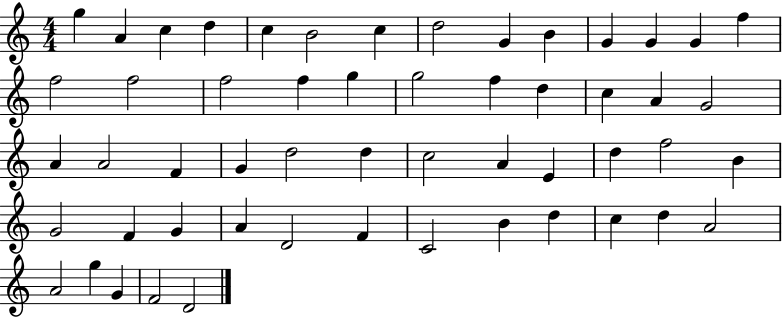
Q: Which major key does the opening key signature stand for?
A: C major